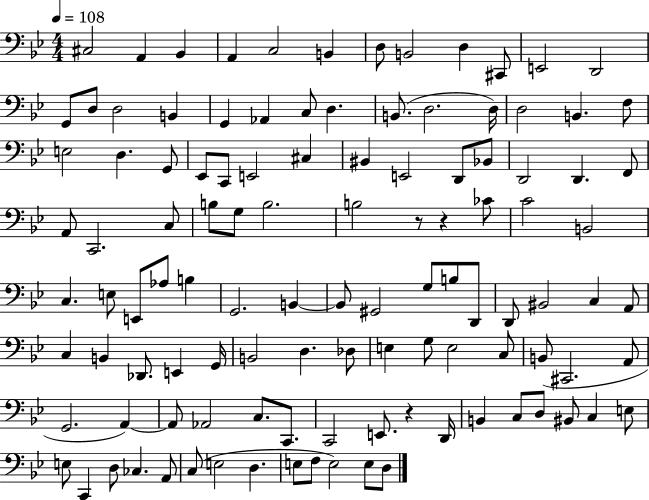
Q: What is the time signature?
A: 4/4